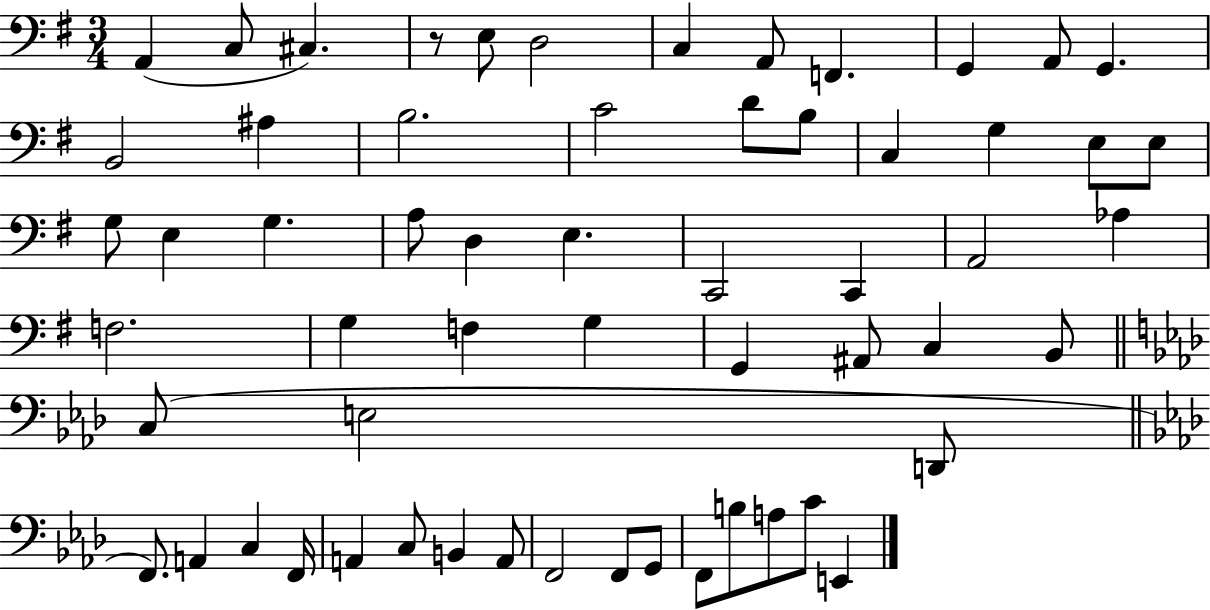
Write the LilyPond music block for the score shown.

{
  \clef bass
  \numericTimeSignature
  \time 3/4
  \key g \major
  a,4( c8 cis4.) | r8 e8 d2 | c4 a,8 f,4. | g,4 a,8 g,4. | \break b,2 ais4 | b2. | c'2 d'8 b8 | c4 g4 e8 e8 | \break g8 e4 g4. | a8 d4 e4. | c,2 c,4 | a,2 aes4 | \break f2. | g4 f4 g4 | g,4 ais,8 c4 b,8 | \bar "||" \break \key aes \major c8( e2 d,8 | \bar "||" \break \key aes \major f,8.) a,4 c4 f,16 | a,4 c8 b,4 a,8 | f,2 f,8 g,8 | f,8 b8 a8 c'8 e,4 | \break \bar "|."
}